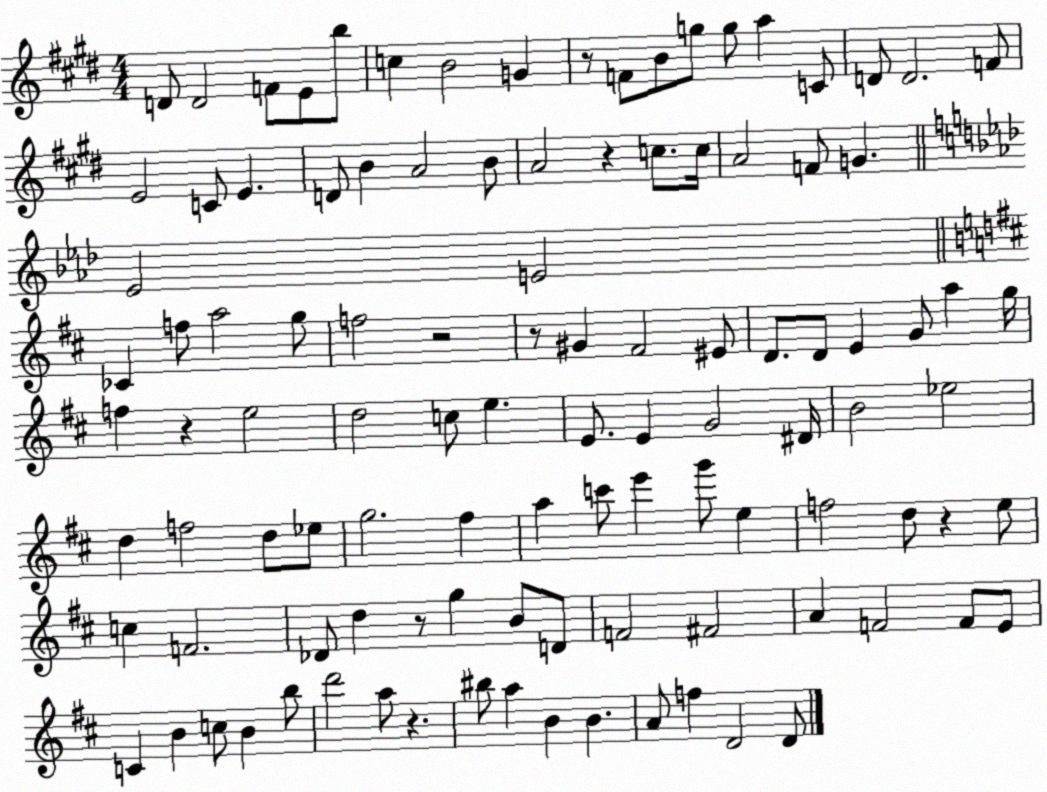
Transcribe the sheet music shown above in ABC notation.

X:1
T:
M:4/4
L:1/8
K:E
=D =D4 =F E b | =c2 B4 =G2 | z =F B =g =g a2 =C | =D =D6 =F |
E4 =C E3 | =D B2 A4 B | A4 z2 =c3/2 =c/2 | A4 =F =G3 ||
K:Ab
E4 =E4 ||
K:D
_C2 =f a4 g | =f4 z4 | z ^G2 F4 ^E | D3/2 D E2 G a2 g/2 |
=f2 z2 e4 | d4 =c e3 | E3/2 E2 G4 ^D/2 | B4 _e4 |
d2 =f4 d _e | g6 f2 | a2 =c' e'2 g' e2 | =f4 d z2 e |
=c2 =F6 | _D =d2 z g2 B =D | =F4 ^F4 | A2 =F4 =F E |
=C2 B2 =c B2 b | d'4 a z3 | ^b a2 =B2 =B3 | A =f2 D4 D |]